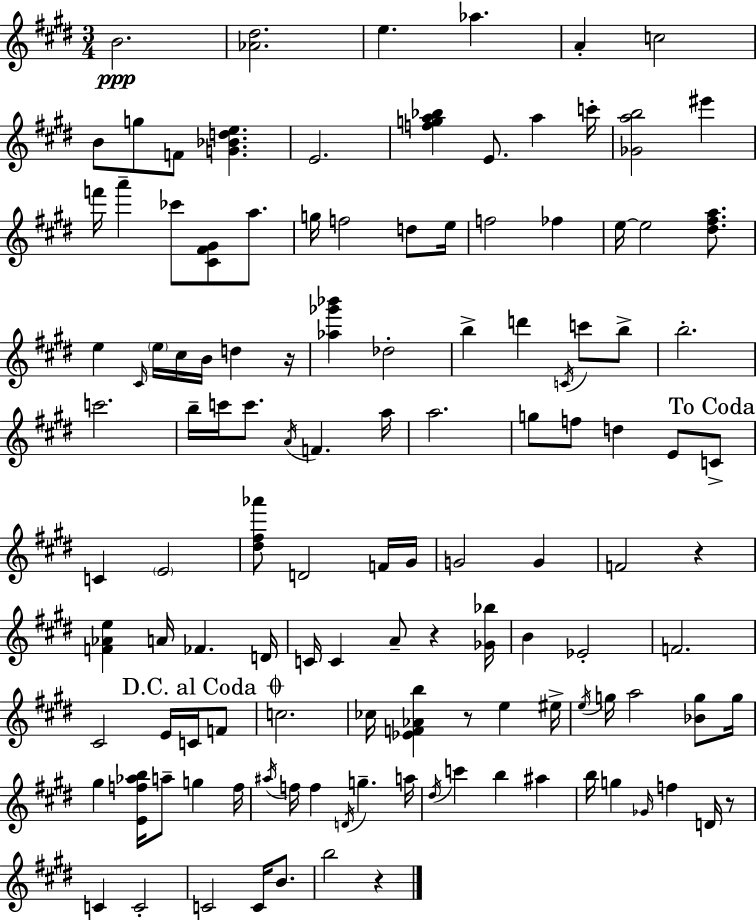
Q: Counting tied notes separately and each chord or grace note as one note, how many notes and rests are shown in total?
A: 124